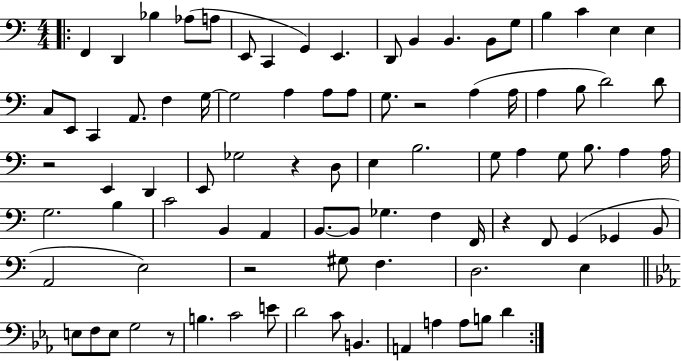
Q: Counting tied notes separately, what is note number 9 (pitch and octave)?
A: E2